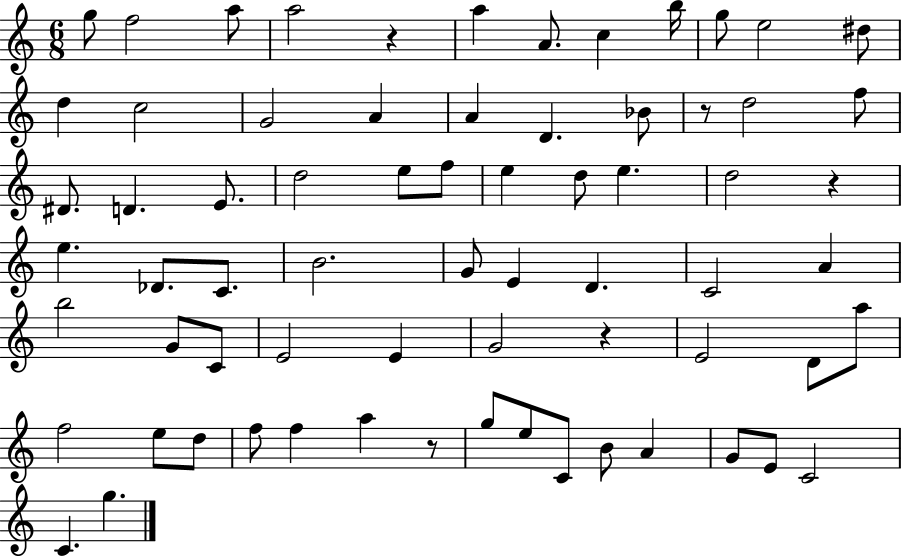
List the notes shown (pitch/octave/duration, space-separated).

G5/e F5/h A5/e A5/h R/q A5/q A4/e. C5/q B5/s G5/e E5/h D#5/e D5/q C5/h G4/h A4/q A4/q D4/q. Bb4/e R/e D5/h F5/e D#4/e. D4/q. E4/e. D5/h E5/e F5/e E5/q D5/e E5/q. D5/h R/q E5/q. Db4/e. C4/e. B4/h. G4/e E4/q D4/q. C4/h A4/q B5/h G4/e C4/e E4/h E4/q G4/h R/q E4/h D4/e A5/e F5/h E5/e D5/e F5/e F5/q A5/q R/e G5/e E5/e C4/e B4/e A4/q G4/e E4/e C4/h C4/q. G5/q.